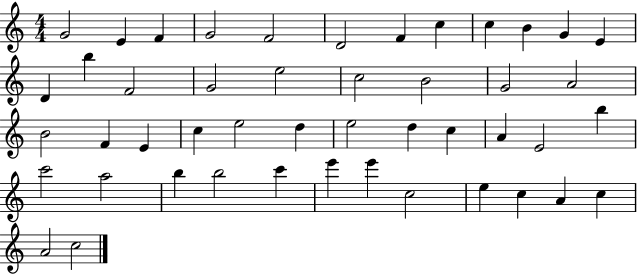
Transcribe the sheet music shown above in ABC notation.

X:1
T:
M:4/4
L:1/8
K:C
G4 E2 F2 | G4 F4 | D4 F2 c2 | c2 B2 G2 E2 |
D2 b2 F4 | G4 e4 | c4 B4 | G4 A4 |
B4 F2 E2 | c2 e4 d2 | e4 d2 c2 | A2 E4 b2 |
c'4 a4 | b2 b4 c'2 | e'2 e'2 c4 | e2 c2 A2 c2 |
A4 c4 |]